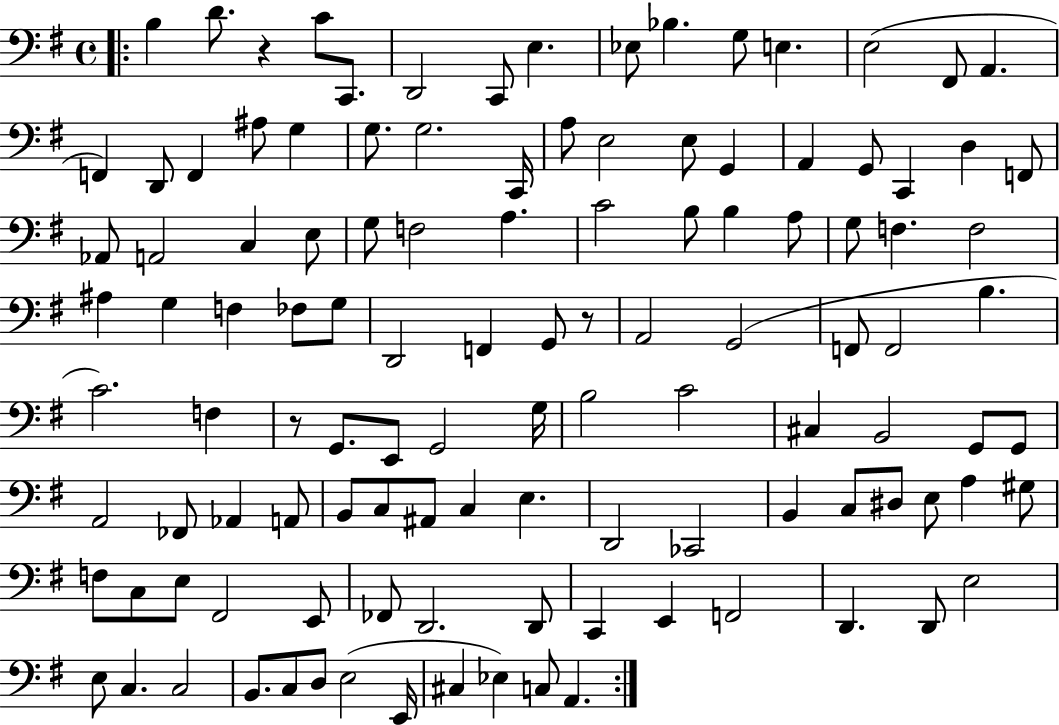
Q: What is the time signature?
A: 4/4